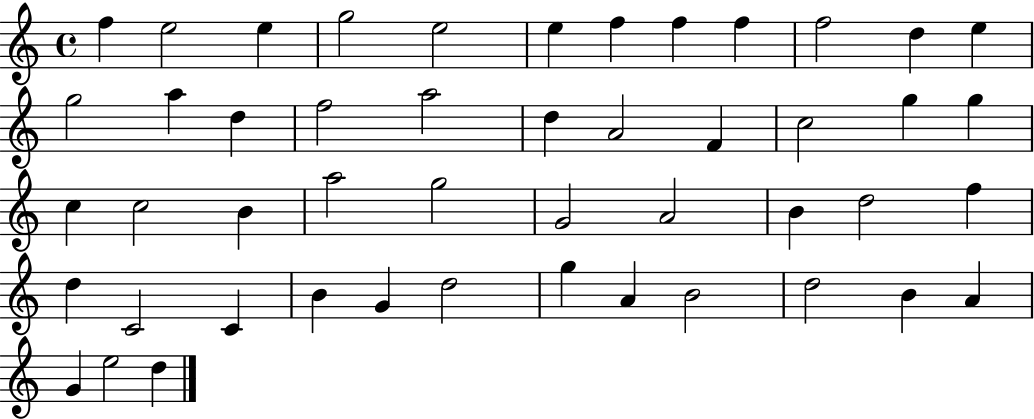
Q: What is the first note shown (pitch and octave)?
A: F5